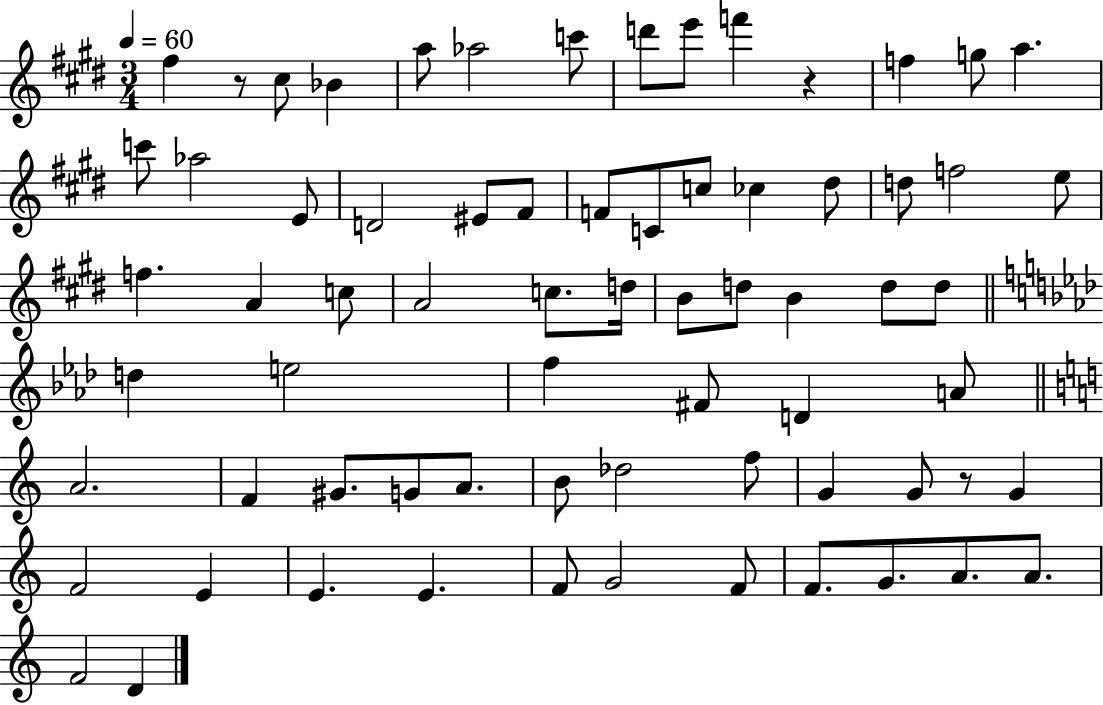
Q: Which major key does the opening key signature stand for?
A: E major